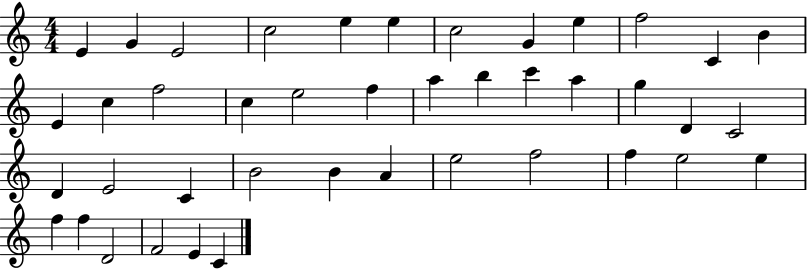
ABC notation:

X:1
T:
M:4/4
L:1/8
K:C
E2 G2 E4 | c4 e2 e2 | c4 G2 e2 | f4 C2 B2 |
E2 c2 f4 | c2 e4 f2 | a2 b2 c'2 a2 | g2 D2 C4 |
D2 E4 C2 | B4 B2 A2 | e4 f4 | f2 e4 e2 |
f2 f2 D4 | F4 E2 C2 |]